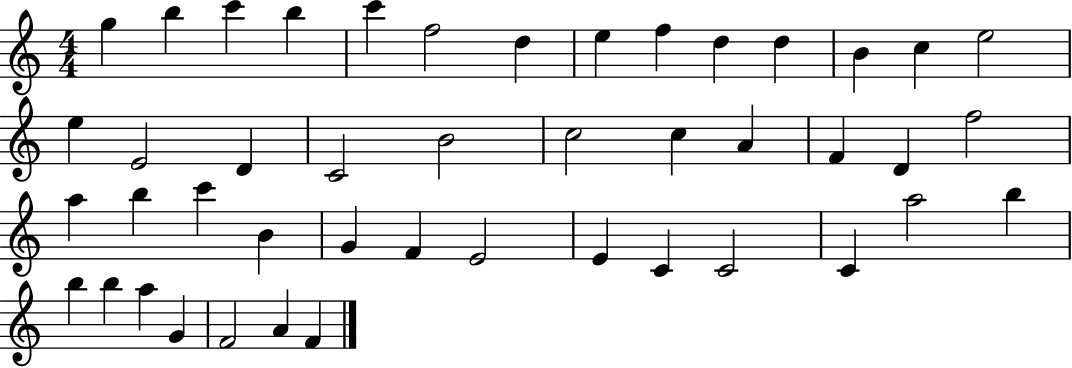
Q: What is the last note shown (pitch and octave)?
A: F4